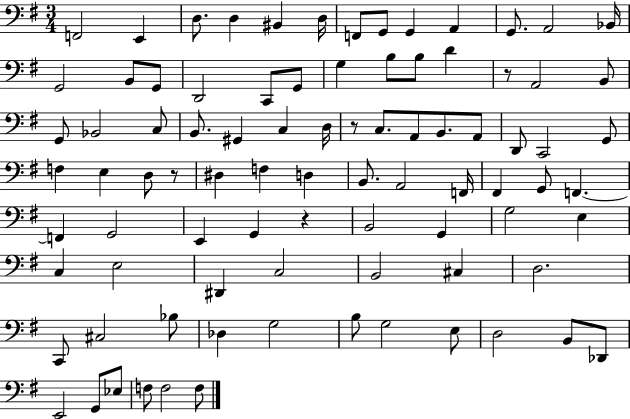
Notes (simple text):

F2/h E2/q D3/e. D3/q B#2/q D3/s F2/e G2/e G2/q A2/q G2/e. A2/h Bb2/s G2/h B2/e G2/e D2/h C2/e G2/e G3/q B3/e B3/e D4/q R/e A2/h B2/e G2/e Bb2/h C3/e B2/e. G#2/q C3/q D3/s R/e C3/e. A2/e B2/e. A2/e D2/e C2/h G2/e F3/q E3/q D3/e R/e D#3/q F3/q D3/q B2/e. A2/h F2/s F#2/q G2/e F2/q. F2/q G2/h E2/q G2/q R/q B2/h G2/q G3/h E3/q C3/q E3/h D#2/q C3/h B2/h C#3/q D3/h. C2/e C#3/h Bb3/e Db3/q G3/h B3/e G3/h E3/e D3/h B2/e Db2/e E2/h G2/e Eb3/e F3/e F3/h F3/e